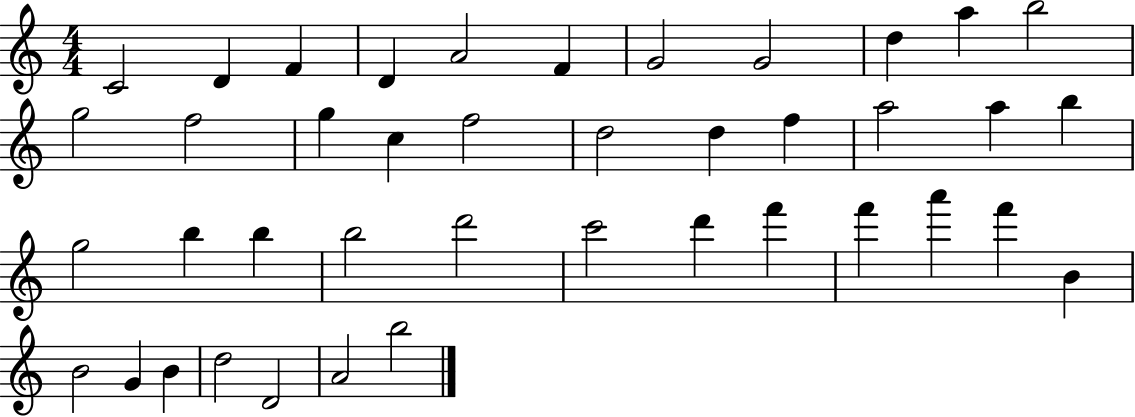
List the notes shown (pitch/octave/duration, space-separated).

C4/h D4/q F4/q D4/q A4/h F4/q G4/h G4/h D5/q A5/q B5/h G5/h F5/h G5/q C5/q F5/h D5/h D5/q F5/q A5/h A5/q B5/q G5/h B5/q B5/q B5/h D6/h C6/h D6/q F6/q F6/q A6/q F6/q B4/q B4/h G4/q B4/q D5/h D4/h A4/h B5/h